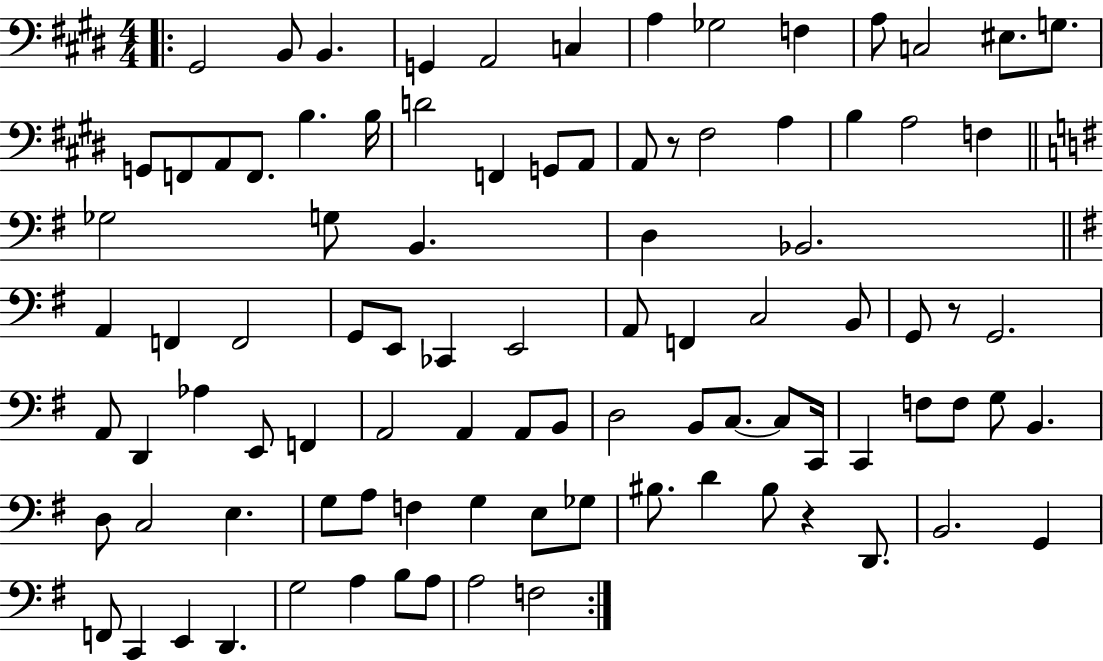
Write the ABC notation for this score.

X:1
T:
M:4/4
L:1/8
K:E clef=bass
|: G,,4 B,, B,,3 | =G,,2 A,,4 =C,2 | A,2 _G,4 =F,2 | A, =C,4 ^E,3/2 =G,3/2 |
=G,, =F,, A,, =F,,3/2 B,3 B,/2 | =D4 =F,,2 =G,, A,, | A,, z F,4 A,2 | B,2 A,4 =F,2 ||
K:G clef=bass
_G,4 =G, B,,3 | D,2 _B,,6 ||
K:Em clef=bass
A,,2 =F,,2 =F,,4 | G,, E,, _C,,2 E,,4 | A,, =F,,2 C,4 B,, | G,, z G,,6 |
A,, D,,2 _A,2 E,, =F,,2 | A,,4 A,,2 A,, B,, | D,4 B,, C,3/2- C, C,,/2 | C,,2 =F, =F, G, B,,3 |
D, C,4 E,3 | G, A, =F,2 G,2 E, _G, | ^B,3/2 D2 ^B, z2 D,,3/2 | B,,6 G,,2 |
=F,, C,,2 E,,2 D,,3 | G,4 A,2 B, A, | A,4 =F,4 :|